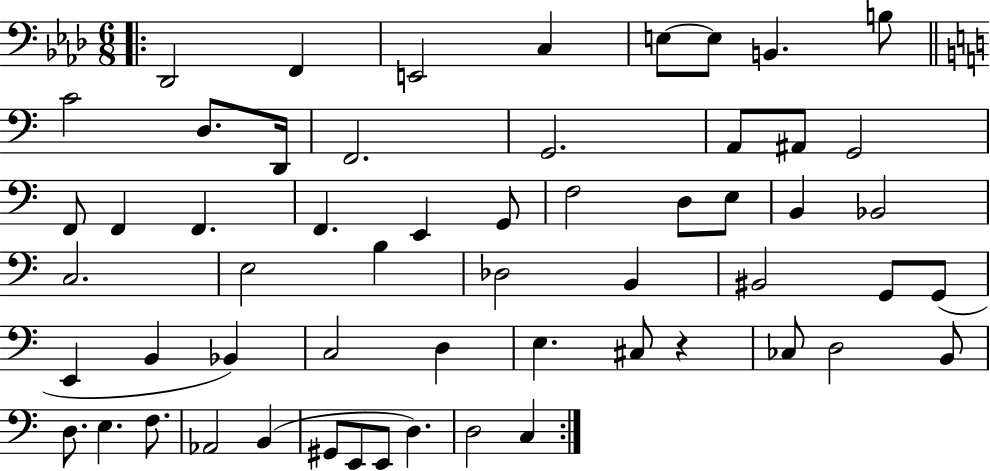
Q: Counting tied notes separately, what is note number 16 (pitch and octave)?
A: G2